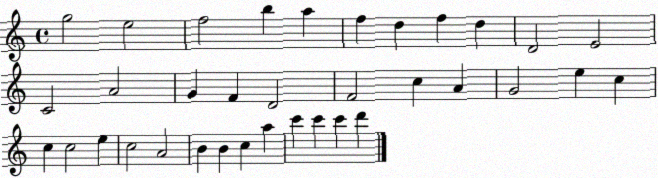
X:1
T:
M:C
L:1/8
K:C
g4 e4 | f4 b2 a2 | f2 d2 f2 d2 | D4 E4 |
C4 A4 | G2 F2 D4 | F4 c2 A2 | G4 e2 c2 |
c2 c4 e2 | c4 A4 | B2 B2 c2 a2 | c'2 c'2 c'2 d'2 |]